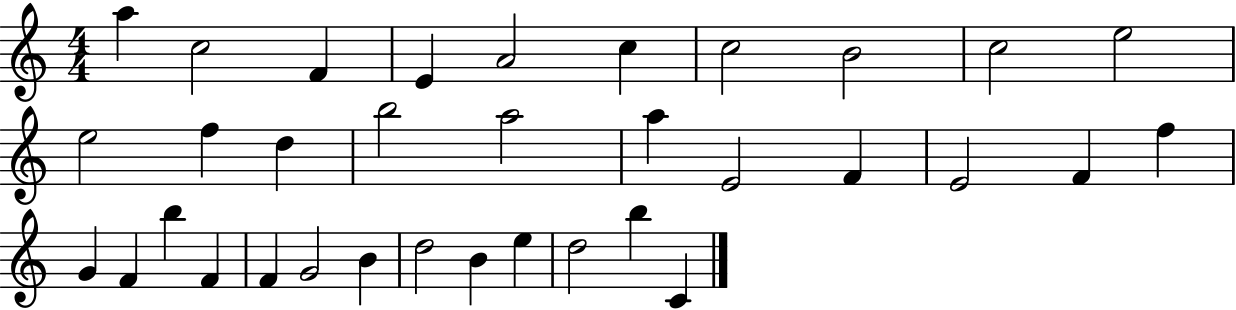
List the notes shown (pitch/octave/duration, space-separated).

A5/q C5/h F4/q E4/q A4/h C5/q C5/h B4/h C5/h E5/h E5/h F5/q D5/q B5/h A5/h A5/q E4/h F4/q E4/h F4/q F5/q G4/q F4/q B5/q F4/q F4/q G4/h B4/q D5/h B4/q E5/q D5/h B5/q C4/q